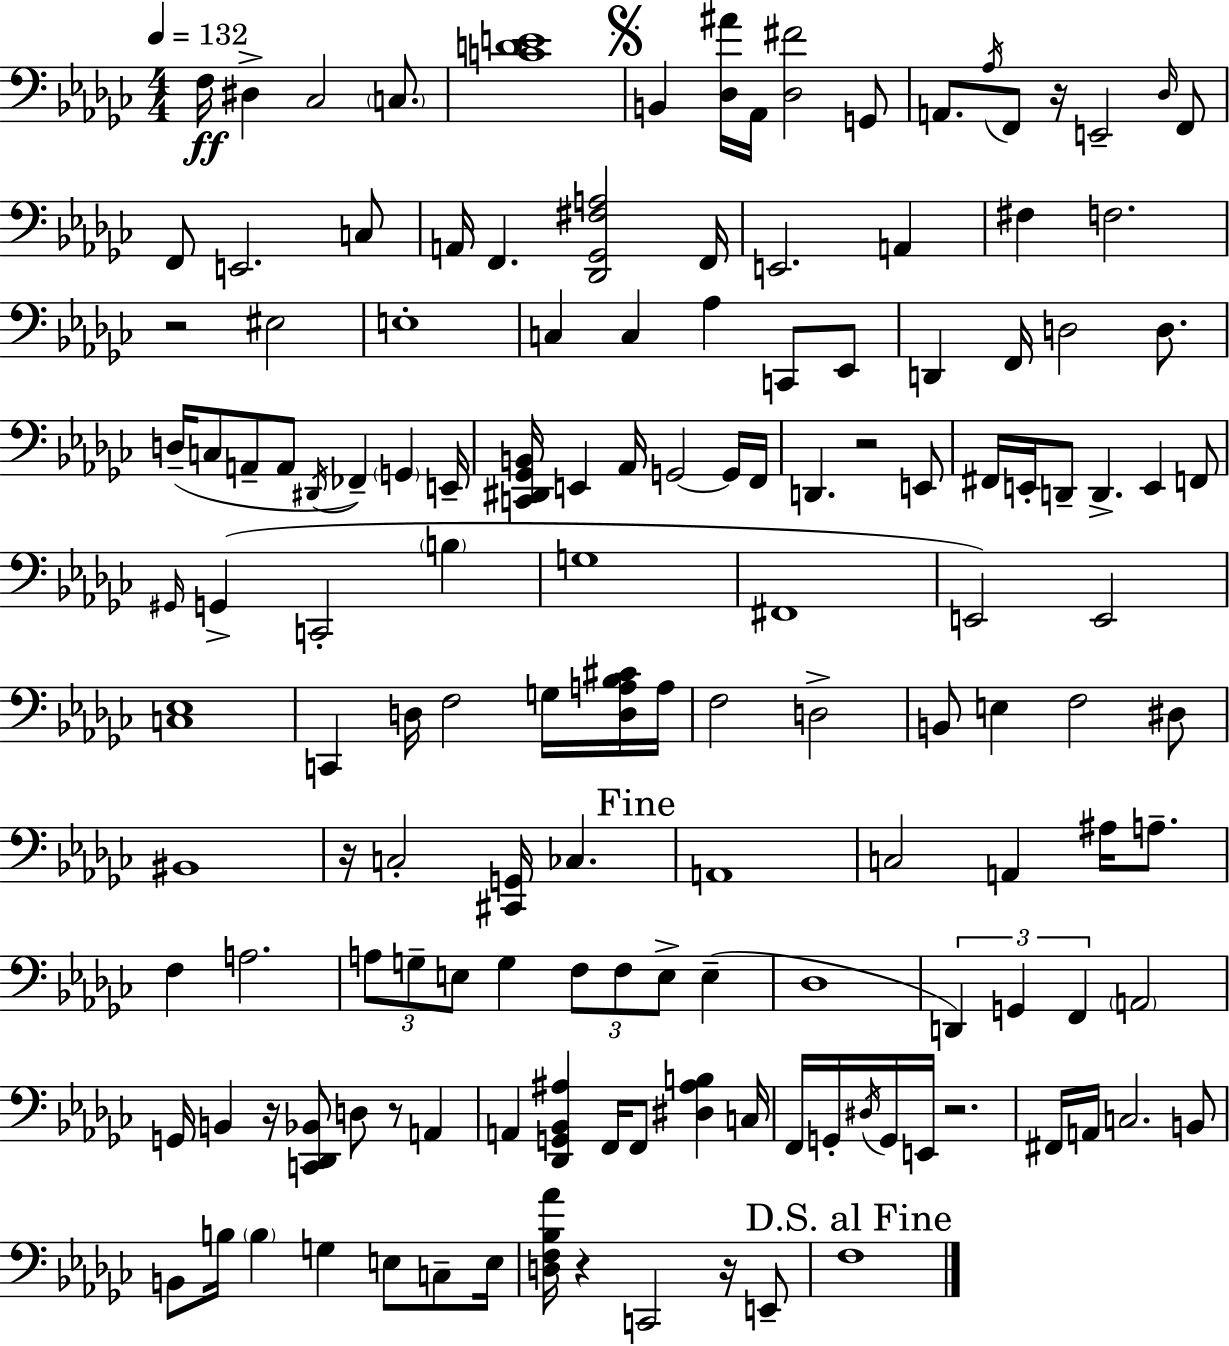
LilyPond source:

{
  \clef bass
  \numericTimeSignature
  \time 4/4
  \key ees \minor
  \tempo 4 = 132
  f16\ff dis4-> ces2 \parenthesize c8. | <c' d' e'>1 | \mark \markup { \musicglyph "scripts.segno" } b,4 <des ais'>16 aes,16 <des fis'>2 g,8 | a,8. \acciaccatura { aes16 } f,8 r16 e,2-- \grace { des16 } f,8 | \break f,8 e,2. c8 | a,16 f,4. <des, ges, fis a>2 f,16 | e,2. a,4 | fis4 f2. | \break r2 eis2 | e1-. | c4 c4 aes4 c,8 ees,8 | d,4 f,16 d2 d8. | \break d16--( c8 a,8-- a,8 \acciaccatura { dis,16 } fes,4--) \parenthesize g,4 e,16-- | <c, dis, ges, b,>16 e,4 aes,16 g,2~ g,16 f,16 | d,4. r2 e,8 | fis,16 e,16-. d,8-- d,4.-> e,4 f,8 | \break \grace { gis,16 } g,4->( c,2-. \parenthesize b4 | g1 | fis,1 | e,2) e,2 | \break <c ees>1 | c,4 d16 f2 g16 <d a bes cis'>16 a16 | f2 d2-> | b,8 e4 f2 dis8 | \break bis,1 | r16 c2-. <cis, g,>16 ces4. | \once \override Score.RehearsalMark.break-visibility = #begin-of-line-invisible \once \override Score.RehearsalMark.self-alignment-X = #RIGHT \mark "Fine" a,1 | c2 a,4 ais16 a8.-- | \break f4 a2. | \tuplet 3/2 { a8 g8-- e8 } g4 \tuplet 3/2 { f8 f8 e8-> } e4--( | des1 | \tuplet 3/2 { d,4) g,4 f,4 } \parenthesize a,2 | \break g,16 b,4 r16 <c, des, bes,>8 d8 r8 a,4 | a,4 <des, g, bes, ais>4 f,16 f,8 <dis ais b>4 c16 | f,16 g,16-. \acciaccatura { dis16 } g,16 e,16 r2. | fis,16 a,16 c2. b,8 | \break b,8 b16 \parenthesize b4 g4 e8 c8-- e16 | <d f bes aes'>16 r4 c,2 r16 e,8-- | f1 | \once \override Score.RehearsalMark.break-visibility = #begin-of-line-invisible \once \override Score.RehearsalMark.self-alignment-X = #RIGHT \mark "D.S. al Fine" \bar "|."
}